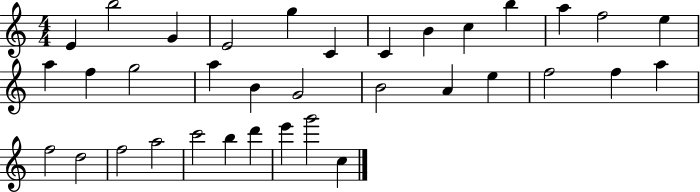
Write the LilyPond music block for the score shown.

{
  \clef treble
  \numericTimeSignature
  \time 4/4
  \key c \major
  e'4 b''2 g'4 | e'2 g''4 c'4 | c'4 b'4 c''4 b''4 | a''4 f''2 e''4 | \break a''4 f''4 g''2 | a''4 b'4 g'2 | b'2 a'4 e''4 | f''2 f''4 a''4 | \break f''2 d''2 | f''2 a''2 | c'''2 b''4 d'''4 | e'''4 g'''2 c''4 | \break \bar "|."
}